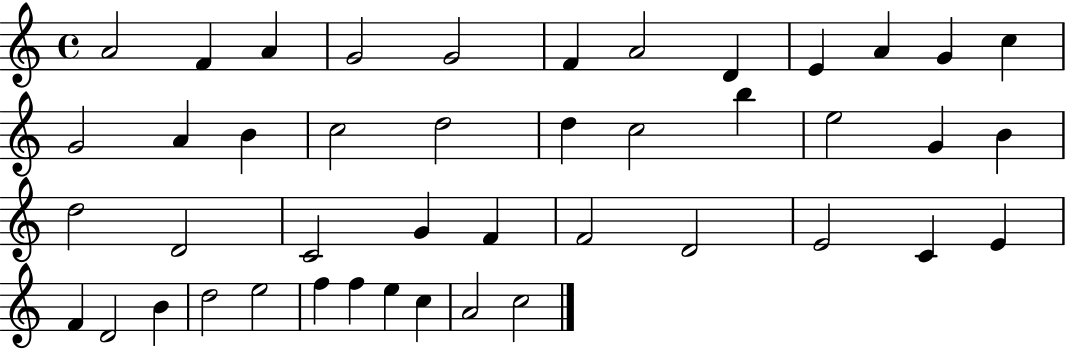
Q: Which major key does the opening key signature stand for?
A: C major